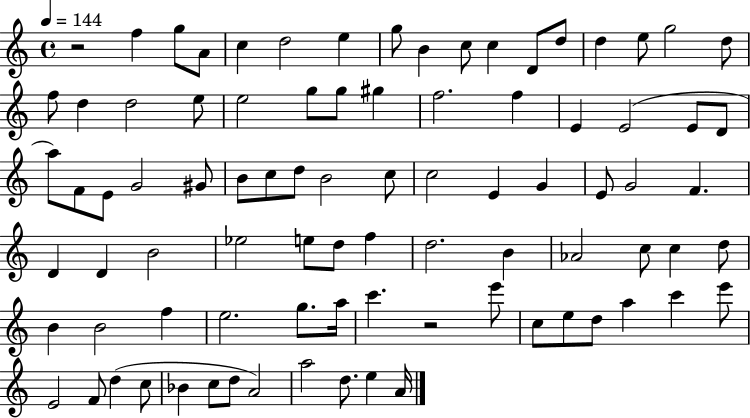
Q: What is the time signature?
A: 4/4